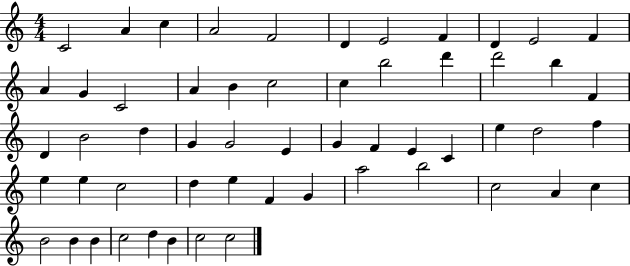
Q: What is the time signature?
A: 4/4